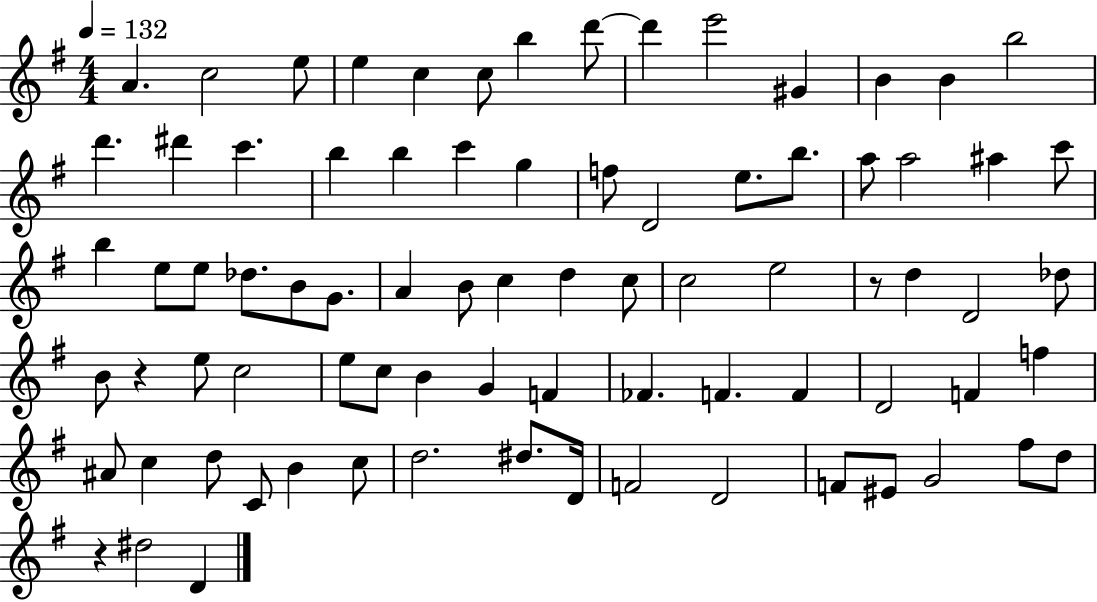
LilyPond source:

{
  \clef treble
  \numericTimeSignature
  \time 4/4
  \key g \major
  \tempo 4 = 132
  a'4. c''2 e''8 | e''4 c''4 c''8 b''4 d'''8~ | d'''4 e'''2 gis'4 | b'4 b'4 b''2 | \break d'''4. dis'''4 c'''4. | b''4 b''4 c'''4 g''4 | f''8 d'2 e''8. b''8. | a''8 a''2 ais''4 c'''8 | \break b''4 e''8 e''8 des''8. b'8 g'8. | a'4 b'8 c''4 d''4 c''8 | c''2 e''2 | r8 d''4 d'2 des''8 | \break b'8 r4 e''8 c''2 | e''8 c''8 b'4 g'4 f'4 | fes'4. f'4. f'4 | d'2 f'4 f''4 | \break ais'8 c''4 d''8 c'8 b'4 c''8 | d''2. dis''8. d'16 | f'2 d'2 | f'8 eis'8 g'2 fis''8 d''8 | \break r4 dis''2 d'4 | \bar "|."
}